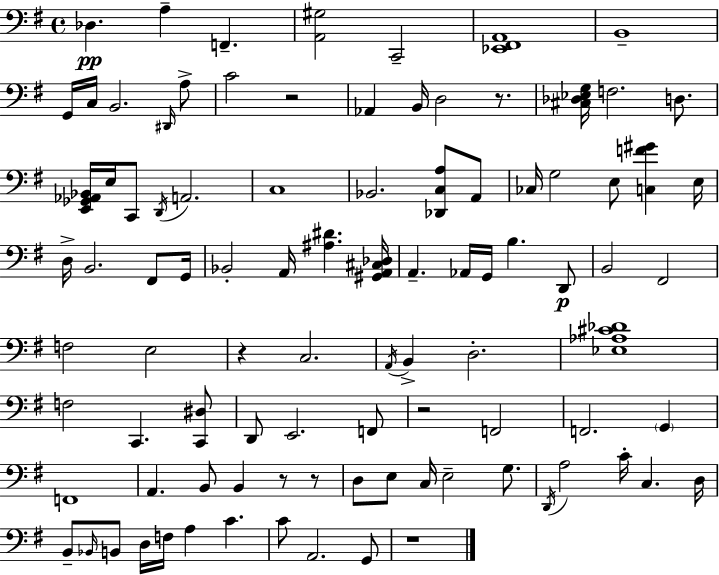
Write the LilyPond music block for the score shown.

{
  \clef bass
  \time 4/4
  \defaultTimeSignature
  \key g \major
  des4.\pp a4-- f,4.-- | <a, gis>2 c,2-- | <ees, fis, a,>1 | b,1-- | \break g,16 c16 b,2. \grace { dis,16 } a8-> | c'2 r2 | aes,4 b,16 d2 r8. | <cis des ees g>16 f2. d8. | \break <e, ges, aes, bes,>16 e16 c,8 \acciaccatura { d,16 } a,2. | c1 | bes,2. <des, c a>8 a,8 | ces16 g2 e8 <c f' gis'>4 e16 | \break d16-> b,2. fis,8 g,16 | bes,2-. a,16 <ais dis'>4. <gis, a, cis des>16 | a,4.-- aes,16 g,16 b4. d,8\p | b,2 fis,2 | \break f2 e2 | r4 c2. | \acciaccatura { a,16 } b,4-> d2.-. | <ees aes cis' des'>1 | \break f2 c,4. <c, dis>8 | d,8 e,2. f,8 | r2 f,2 | f,2. \parenthesize g,4 | \break f,1 | a,4. b,8 b,4 r8 r8 | d8 e8 c16 e2-- g8. | \acciaccatura { d,16 } a2 c'16-. c4. d16 | \break b,8-- \grace { bes,16 } b,8 d16 f16 a4 c'4. | c'8 a,2. g,8 | r1 | \bar "|."
}